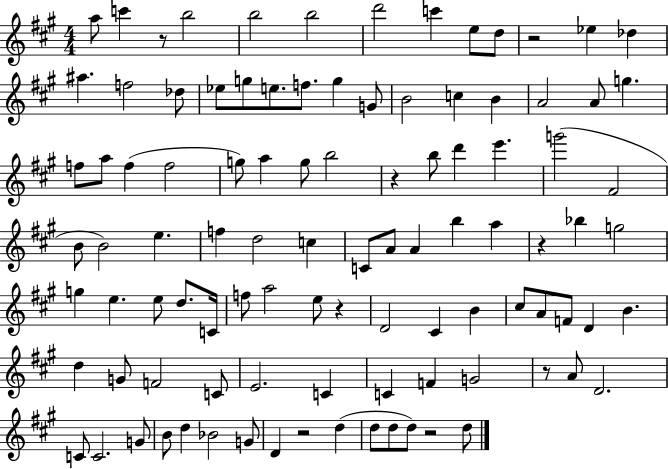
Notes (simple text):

A5/e C6/q R/e B5/h B5/h B5/h D6/h C6/q E5/e D5/e R/h Eb5/q Db5/q A#5/q. F5/h Db5/e Eb5/e G5/e E5/e. F5/e. G5/q G4/e B4/h C5/q B4/q A4/h A4/e G5/q. F5/e A5/e F5/q F5/h G5/e A5/q G5/e B5/h R/q B5/e D6/q E6/q. G6/h F#4/h B4/e B4/h E5/q. F5/q D5/h C5/q C4/e A4/e A4/q B5/q A5/q R/q Bb5/q G5/h G5/q E5/q. E5/e D5/e. C4/s F5/e A5/h E5/e R/q D4/h C#4/q B4/q C#5/e A4/e F4/e D4/q B4/q. D5/q G4/e F4/h C4/e E4/h. C4/q C4/q F4/q G4/h R/e A4/e D4/h. C4/e C4/h. G4/e B4/e D5/q Bb4/h G4/e D4/q R/h D5/q D5/e D5/e D5/e R/h D5/e